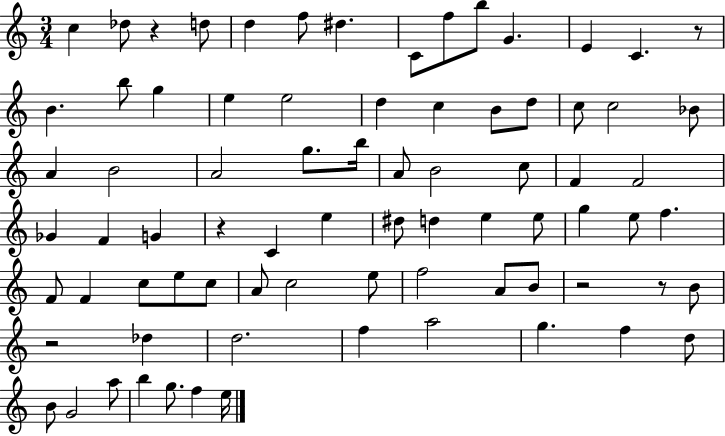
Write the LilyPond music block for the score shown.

{
  \clef treble
  \numericTimeSignature
  \time 3/4
  \key c \major
  c''4 des''8 r4 d''8 | d''4 f''8 dis''4. | c'8 f''8 b''8 g'4. | e'4 c'4. r8 | \break b'4. b''8 g''4 | e''4 e''2 | d''4 c''4 b'8 d''8 | c''8 c''2 bes'8 | \break a'4 b'2 | a'2 g''8. b''16 | a'8 b'2 c''8 | f'4 f'2 | \break ges'4 f'4 g'4 | r4 c'4 e''4 | dis''8 d''4 e''4 e''8 | g''4 e''8 f''4. | \break f'8 f'4 c''8 e''8 c''8 | a'8 c''2 e''8 | f''2 a'8 b'8 | r2 r8 b'8 | \break r2 des''4 | d''2. | f''4 a''2 | g''4. f''4 d''8 | \break b'8 g'2 a''8 | b''4 g''8. f''4 e''16 | \bar "|."
}